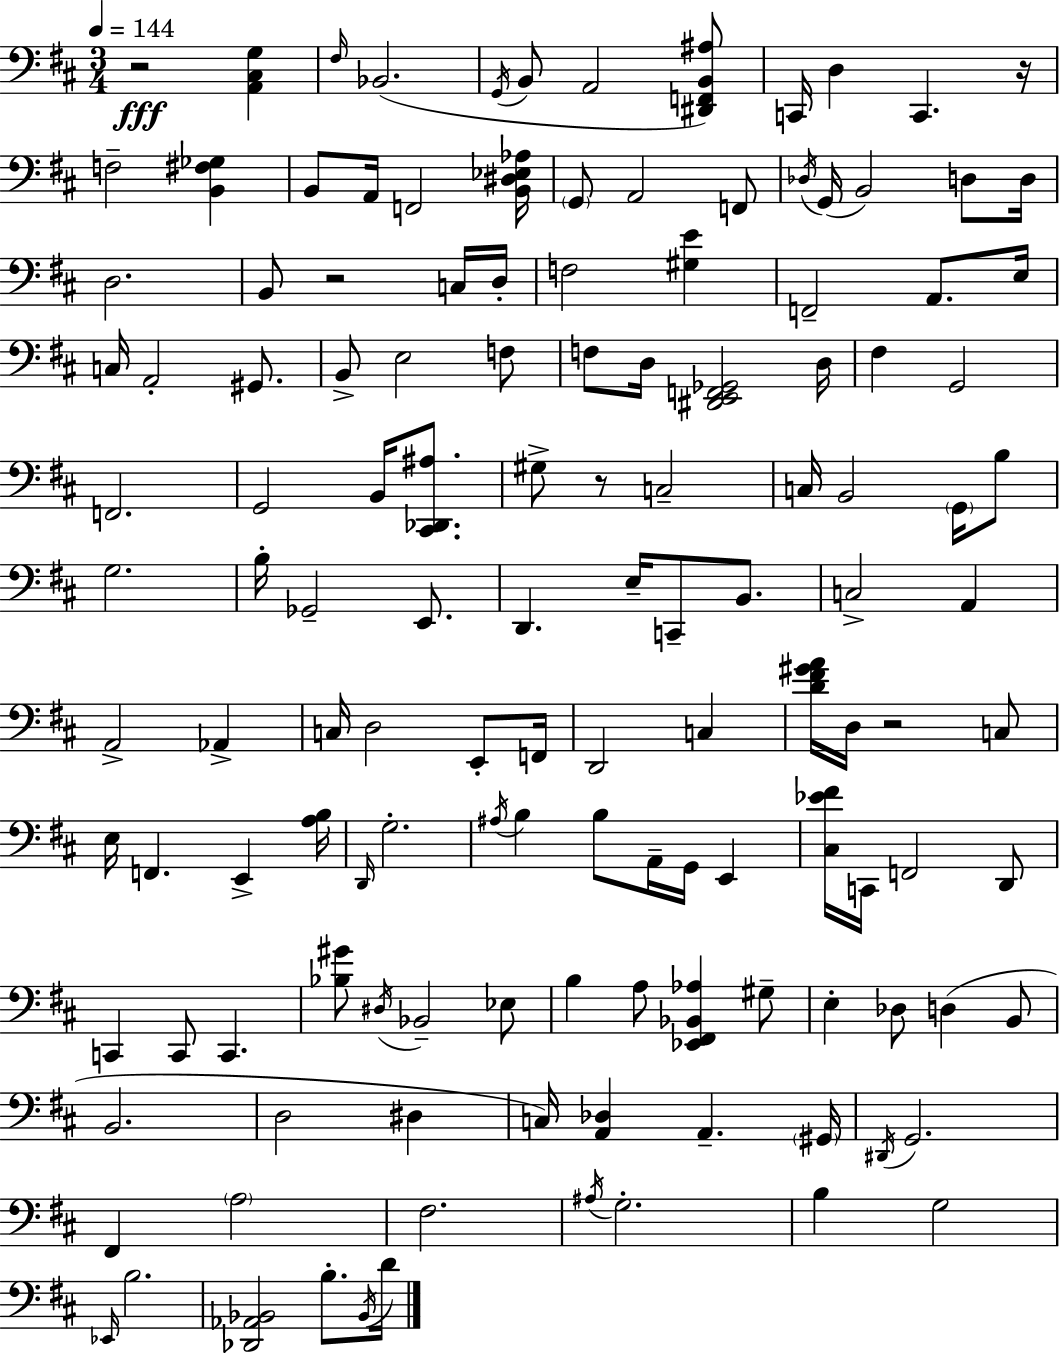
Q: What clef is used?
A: bass